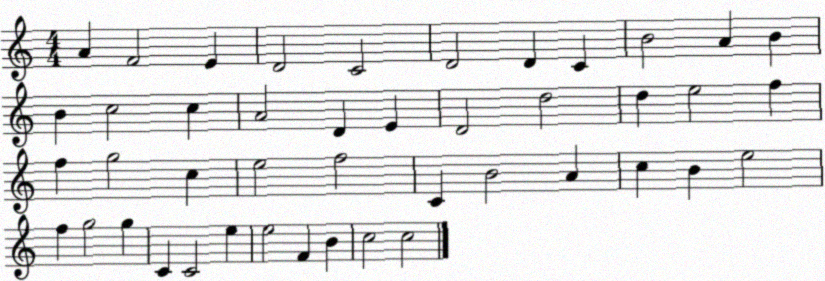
X:1
T:
M:4/4
L:1/8
K:C
A2 F4 E2 | D4 C4 | D4 D2 C2 | B4 A2 B2 |
B2 c4 c2 | A4 D2 E2 | D4 d4 | d2 e4 f2 |
f2 g4 c2 | e4 f4 | C2 B4 A2 | c2 B2 e4 |
f2 g4 g2 | C2 C4 e2 | e4 F2 B2 | c4 c4 |]